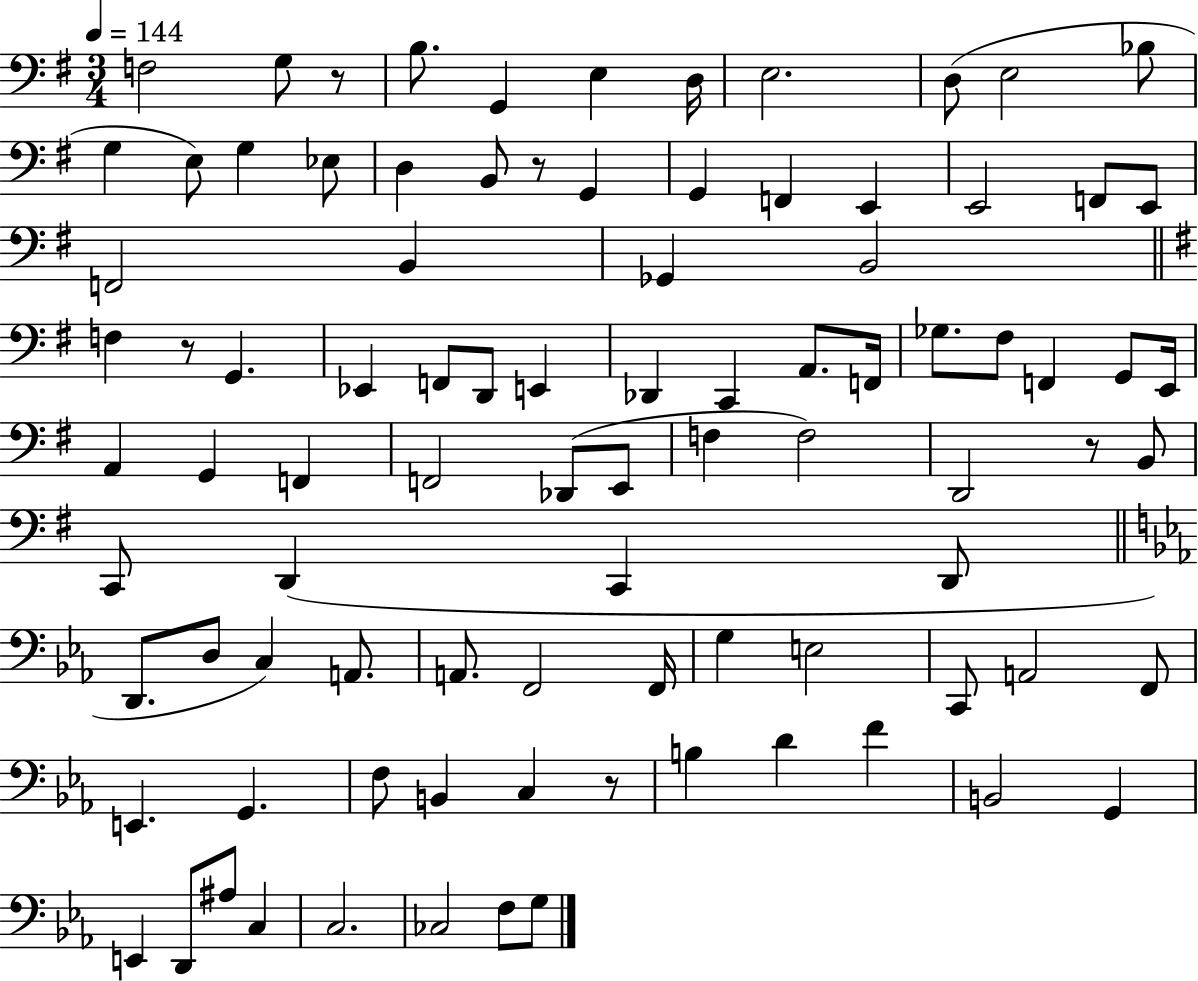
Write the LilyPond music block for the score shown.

{
  \clef bass
  \numericTimeSignature
  \time 3/4
  \key g \major
  \tempo 4 = 144
  f2 g8 r8 | b8. g,4 e4 d16 | e2. | d8( e2 bes8 | \break g4 e8) g4 ees8 | d4 b,8 r8 g,4 | g,4 f,4 e,4 | e,2 f,8 e,8 | \break f,2 b,4 | ges,4 b,2 | \bar "||" \break \key e \minor f4 r8 g,4. | ees,4 f,8 d,8 e,4 | des,4 c,4 a,8. f,16 | ges8. fis8 f,4 g,8 e,16 | \break a,4 g,4 f,4 | f,2 des,8( e,8 | f4 f2) | d,2 r8 b,8 | \break c,8 d,4( c,4 d,8 | \bar "||" \break \key c \minor d,8. d8 c4) a,8. | a,8. f,2 f,16 | g4 e2 | c,8 a,2 f,8 | \break e,4. g,4. | f8 b,4 c4 r8 | b4 d'4 f'4 | b,2 g,4 | \break e,4 d,8 ais8 c4 | c2. | ces2 f8 g8 | \bar "|."
}